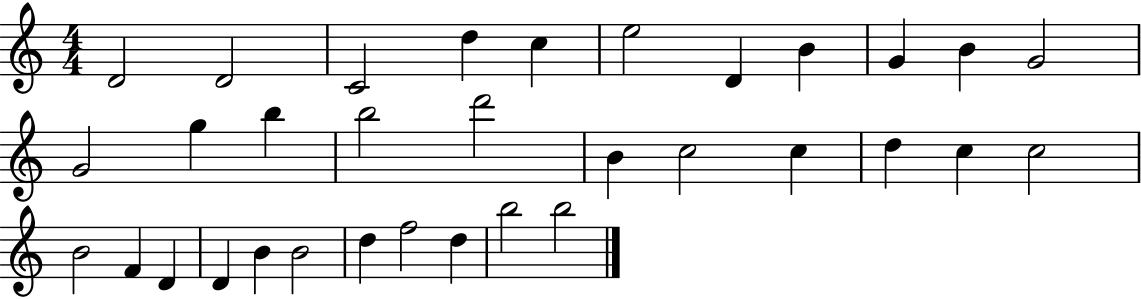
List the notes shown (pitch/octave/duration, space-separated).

D4/h D4/h C4/h D5/q C5/q E5/h D4/q B4/q G4/q B4/q G4/h G4/h G5/q B5/q B5/h D6/h B4/q C5/h C5/q D5/q C5/q C5/h B4/h F4/q D4/q D4/q B4/q B4/h D5/q F5/h D5/q B5/h B5/h